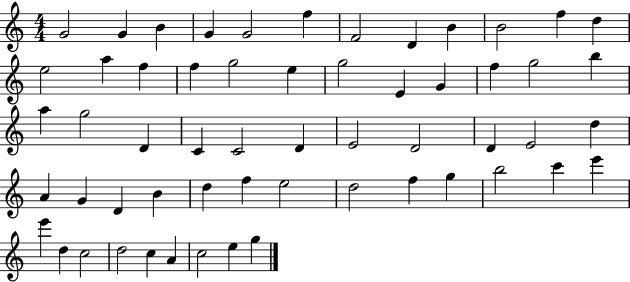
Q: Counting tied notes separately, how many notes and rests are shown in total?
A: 57